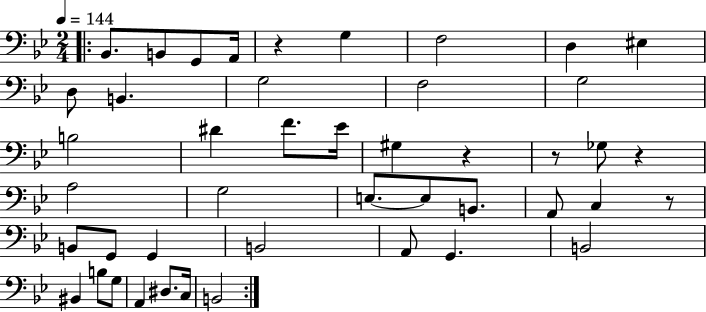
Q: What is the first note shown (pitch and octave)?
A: Bb2